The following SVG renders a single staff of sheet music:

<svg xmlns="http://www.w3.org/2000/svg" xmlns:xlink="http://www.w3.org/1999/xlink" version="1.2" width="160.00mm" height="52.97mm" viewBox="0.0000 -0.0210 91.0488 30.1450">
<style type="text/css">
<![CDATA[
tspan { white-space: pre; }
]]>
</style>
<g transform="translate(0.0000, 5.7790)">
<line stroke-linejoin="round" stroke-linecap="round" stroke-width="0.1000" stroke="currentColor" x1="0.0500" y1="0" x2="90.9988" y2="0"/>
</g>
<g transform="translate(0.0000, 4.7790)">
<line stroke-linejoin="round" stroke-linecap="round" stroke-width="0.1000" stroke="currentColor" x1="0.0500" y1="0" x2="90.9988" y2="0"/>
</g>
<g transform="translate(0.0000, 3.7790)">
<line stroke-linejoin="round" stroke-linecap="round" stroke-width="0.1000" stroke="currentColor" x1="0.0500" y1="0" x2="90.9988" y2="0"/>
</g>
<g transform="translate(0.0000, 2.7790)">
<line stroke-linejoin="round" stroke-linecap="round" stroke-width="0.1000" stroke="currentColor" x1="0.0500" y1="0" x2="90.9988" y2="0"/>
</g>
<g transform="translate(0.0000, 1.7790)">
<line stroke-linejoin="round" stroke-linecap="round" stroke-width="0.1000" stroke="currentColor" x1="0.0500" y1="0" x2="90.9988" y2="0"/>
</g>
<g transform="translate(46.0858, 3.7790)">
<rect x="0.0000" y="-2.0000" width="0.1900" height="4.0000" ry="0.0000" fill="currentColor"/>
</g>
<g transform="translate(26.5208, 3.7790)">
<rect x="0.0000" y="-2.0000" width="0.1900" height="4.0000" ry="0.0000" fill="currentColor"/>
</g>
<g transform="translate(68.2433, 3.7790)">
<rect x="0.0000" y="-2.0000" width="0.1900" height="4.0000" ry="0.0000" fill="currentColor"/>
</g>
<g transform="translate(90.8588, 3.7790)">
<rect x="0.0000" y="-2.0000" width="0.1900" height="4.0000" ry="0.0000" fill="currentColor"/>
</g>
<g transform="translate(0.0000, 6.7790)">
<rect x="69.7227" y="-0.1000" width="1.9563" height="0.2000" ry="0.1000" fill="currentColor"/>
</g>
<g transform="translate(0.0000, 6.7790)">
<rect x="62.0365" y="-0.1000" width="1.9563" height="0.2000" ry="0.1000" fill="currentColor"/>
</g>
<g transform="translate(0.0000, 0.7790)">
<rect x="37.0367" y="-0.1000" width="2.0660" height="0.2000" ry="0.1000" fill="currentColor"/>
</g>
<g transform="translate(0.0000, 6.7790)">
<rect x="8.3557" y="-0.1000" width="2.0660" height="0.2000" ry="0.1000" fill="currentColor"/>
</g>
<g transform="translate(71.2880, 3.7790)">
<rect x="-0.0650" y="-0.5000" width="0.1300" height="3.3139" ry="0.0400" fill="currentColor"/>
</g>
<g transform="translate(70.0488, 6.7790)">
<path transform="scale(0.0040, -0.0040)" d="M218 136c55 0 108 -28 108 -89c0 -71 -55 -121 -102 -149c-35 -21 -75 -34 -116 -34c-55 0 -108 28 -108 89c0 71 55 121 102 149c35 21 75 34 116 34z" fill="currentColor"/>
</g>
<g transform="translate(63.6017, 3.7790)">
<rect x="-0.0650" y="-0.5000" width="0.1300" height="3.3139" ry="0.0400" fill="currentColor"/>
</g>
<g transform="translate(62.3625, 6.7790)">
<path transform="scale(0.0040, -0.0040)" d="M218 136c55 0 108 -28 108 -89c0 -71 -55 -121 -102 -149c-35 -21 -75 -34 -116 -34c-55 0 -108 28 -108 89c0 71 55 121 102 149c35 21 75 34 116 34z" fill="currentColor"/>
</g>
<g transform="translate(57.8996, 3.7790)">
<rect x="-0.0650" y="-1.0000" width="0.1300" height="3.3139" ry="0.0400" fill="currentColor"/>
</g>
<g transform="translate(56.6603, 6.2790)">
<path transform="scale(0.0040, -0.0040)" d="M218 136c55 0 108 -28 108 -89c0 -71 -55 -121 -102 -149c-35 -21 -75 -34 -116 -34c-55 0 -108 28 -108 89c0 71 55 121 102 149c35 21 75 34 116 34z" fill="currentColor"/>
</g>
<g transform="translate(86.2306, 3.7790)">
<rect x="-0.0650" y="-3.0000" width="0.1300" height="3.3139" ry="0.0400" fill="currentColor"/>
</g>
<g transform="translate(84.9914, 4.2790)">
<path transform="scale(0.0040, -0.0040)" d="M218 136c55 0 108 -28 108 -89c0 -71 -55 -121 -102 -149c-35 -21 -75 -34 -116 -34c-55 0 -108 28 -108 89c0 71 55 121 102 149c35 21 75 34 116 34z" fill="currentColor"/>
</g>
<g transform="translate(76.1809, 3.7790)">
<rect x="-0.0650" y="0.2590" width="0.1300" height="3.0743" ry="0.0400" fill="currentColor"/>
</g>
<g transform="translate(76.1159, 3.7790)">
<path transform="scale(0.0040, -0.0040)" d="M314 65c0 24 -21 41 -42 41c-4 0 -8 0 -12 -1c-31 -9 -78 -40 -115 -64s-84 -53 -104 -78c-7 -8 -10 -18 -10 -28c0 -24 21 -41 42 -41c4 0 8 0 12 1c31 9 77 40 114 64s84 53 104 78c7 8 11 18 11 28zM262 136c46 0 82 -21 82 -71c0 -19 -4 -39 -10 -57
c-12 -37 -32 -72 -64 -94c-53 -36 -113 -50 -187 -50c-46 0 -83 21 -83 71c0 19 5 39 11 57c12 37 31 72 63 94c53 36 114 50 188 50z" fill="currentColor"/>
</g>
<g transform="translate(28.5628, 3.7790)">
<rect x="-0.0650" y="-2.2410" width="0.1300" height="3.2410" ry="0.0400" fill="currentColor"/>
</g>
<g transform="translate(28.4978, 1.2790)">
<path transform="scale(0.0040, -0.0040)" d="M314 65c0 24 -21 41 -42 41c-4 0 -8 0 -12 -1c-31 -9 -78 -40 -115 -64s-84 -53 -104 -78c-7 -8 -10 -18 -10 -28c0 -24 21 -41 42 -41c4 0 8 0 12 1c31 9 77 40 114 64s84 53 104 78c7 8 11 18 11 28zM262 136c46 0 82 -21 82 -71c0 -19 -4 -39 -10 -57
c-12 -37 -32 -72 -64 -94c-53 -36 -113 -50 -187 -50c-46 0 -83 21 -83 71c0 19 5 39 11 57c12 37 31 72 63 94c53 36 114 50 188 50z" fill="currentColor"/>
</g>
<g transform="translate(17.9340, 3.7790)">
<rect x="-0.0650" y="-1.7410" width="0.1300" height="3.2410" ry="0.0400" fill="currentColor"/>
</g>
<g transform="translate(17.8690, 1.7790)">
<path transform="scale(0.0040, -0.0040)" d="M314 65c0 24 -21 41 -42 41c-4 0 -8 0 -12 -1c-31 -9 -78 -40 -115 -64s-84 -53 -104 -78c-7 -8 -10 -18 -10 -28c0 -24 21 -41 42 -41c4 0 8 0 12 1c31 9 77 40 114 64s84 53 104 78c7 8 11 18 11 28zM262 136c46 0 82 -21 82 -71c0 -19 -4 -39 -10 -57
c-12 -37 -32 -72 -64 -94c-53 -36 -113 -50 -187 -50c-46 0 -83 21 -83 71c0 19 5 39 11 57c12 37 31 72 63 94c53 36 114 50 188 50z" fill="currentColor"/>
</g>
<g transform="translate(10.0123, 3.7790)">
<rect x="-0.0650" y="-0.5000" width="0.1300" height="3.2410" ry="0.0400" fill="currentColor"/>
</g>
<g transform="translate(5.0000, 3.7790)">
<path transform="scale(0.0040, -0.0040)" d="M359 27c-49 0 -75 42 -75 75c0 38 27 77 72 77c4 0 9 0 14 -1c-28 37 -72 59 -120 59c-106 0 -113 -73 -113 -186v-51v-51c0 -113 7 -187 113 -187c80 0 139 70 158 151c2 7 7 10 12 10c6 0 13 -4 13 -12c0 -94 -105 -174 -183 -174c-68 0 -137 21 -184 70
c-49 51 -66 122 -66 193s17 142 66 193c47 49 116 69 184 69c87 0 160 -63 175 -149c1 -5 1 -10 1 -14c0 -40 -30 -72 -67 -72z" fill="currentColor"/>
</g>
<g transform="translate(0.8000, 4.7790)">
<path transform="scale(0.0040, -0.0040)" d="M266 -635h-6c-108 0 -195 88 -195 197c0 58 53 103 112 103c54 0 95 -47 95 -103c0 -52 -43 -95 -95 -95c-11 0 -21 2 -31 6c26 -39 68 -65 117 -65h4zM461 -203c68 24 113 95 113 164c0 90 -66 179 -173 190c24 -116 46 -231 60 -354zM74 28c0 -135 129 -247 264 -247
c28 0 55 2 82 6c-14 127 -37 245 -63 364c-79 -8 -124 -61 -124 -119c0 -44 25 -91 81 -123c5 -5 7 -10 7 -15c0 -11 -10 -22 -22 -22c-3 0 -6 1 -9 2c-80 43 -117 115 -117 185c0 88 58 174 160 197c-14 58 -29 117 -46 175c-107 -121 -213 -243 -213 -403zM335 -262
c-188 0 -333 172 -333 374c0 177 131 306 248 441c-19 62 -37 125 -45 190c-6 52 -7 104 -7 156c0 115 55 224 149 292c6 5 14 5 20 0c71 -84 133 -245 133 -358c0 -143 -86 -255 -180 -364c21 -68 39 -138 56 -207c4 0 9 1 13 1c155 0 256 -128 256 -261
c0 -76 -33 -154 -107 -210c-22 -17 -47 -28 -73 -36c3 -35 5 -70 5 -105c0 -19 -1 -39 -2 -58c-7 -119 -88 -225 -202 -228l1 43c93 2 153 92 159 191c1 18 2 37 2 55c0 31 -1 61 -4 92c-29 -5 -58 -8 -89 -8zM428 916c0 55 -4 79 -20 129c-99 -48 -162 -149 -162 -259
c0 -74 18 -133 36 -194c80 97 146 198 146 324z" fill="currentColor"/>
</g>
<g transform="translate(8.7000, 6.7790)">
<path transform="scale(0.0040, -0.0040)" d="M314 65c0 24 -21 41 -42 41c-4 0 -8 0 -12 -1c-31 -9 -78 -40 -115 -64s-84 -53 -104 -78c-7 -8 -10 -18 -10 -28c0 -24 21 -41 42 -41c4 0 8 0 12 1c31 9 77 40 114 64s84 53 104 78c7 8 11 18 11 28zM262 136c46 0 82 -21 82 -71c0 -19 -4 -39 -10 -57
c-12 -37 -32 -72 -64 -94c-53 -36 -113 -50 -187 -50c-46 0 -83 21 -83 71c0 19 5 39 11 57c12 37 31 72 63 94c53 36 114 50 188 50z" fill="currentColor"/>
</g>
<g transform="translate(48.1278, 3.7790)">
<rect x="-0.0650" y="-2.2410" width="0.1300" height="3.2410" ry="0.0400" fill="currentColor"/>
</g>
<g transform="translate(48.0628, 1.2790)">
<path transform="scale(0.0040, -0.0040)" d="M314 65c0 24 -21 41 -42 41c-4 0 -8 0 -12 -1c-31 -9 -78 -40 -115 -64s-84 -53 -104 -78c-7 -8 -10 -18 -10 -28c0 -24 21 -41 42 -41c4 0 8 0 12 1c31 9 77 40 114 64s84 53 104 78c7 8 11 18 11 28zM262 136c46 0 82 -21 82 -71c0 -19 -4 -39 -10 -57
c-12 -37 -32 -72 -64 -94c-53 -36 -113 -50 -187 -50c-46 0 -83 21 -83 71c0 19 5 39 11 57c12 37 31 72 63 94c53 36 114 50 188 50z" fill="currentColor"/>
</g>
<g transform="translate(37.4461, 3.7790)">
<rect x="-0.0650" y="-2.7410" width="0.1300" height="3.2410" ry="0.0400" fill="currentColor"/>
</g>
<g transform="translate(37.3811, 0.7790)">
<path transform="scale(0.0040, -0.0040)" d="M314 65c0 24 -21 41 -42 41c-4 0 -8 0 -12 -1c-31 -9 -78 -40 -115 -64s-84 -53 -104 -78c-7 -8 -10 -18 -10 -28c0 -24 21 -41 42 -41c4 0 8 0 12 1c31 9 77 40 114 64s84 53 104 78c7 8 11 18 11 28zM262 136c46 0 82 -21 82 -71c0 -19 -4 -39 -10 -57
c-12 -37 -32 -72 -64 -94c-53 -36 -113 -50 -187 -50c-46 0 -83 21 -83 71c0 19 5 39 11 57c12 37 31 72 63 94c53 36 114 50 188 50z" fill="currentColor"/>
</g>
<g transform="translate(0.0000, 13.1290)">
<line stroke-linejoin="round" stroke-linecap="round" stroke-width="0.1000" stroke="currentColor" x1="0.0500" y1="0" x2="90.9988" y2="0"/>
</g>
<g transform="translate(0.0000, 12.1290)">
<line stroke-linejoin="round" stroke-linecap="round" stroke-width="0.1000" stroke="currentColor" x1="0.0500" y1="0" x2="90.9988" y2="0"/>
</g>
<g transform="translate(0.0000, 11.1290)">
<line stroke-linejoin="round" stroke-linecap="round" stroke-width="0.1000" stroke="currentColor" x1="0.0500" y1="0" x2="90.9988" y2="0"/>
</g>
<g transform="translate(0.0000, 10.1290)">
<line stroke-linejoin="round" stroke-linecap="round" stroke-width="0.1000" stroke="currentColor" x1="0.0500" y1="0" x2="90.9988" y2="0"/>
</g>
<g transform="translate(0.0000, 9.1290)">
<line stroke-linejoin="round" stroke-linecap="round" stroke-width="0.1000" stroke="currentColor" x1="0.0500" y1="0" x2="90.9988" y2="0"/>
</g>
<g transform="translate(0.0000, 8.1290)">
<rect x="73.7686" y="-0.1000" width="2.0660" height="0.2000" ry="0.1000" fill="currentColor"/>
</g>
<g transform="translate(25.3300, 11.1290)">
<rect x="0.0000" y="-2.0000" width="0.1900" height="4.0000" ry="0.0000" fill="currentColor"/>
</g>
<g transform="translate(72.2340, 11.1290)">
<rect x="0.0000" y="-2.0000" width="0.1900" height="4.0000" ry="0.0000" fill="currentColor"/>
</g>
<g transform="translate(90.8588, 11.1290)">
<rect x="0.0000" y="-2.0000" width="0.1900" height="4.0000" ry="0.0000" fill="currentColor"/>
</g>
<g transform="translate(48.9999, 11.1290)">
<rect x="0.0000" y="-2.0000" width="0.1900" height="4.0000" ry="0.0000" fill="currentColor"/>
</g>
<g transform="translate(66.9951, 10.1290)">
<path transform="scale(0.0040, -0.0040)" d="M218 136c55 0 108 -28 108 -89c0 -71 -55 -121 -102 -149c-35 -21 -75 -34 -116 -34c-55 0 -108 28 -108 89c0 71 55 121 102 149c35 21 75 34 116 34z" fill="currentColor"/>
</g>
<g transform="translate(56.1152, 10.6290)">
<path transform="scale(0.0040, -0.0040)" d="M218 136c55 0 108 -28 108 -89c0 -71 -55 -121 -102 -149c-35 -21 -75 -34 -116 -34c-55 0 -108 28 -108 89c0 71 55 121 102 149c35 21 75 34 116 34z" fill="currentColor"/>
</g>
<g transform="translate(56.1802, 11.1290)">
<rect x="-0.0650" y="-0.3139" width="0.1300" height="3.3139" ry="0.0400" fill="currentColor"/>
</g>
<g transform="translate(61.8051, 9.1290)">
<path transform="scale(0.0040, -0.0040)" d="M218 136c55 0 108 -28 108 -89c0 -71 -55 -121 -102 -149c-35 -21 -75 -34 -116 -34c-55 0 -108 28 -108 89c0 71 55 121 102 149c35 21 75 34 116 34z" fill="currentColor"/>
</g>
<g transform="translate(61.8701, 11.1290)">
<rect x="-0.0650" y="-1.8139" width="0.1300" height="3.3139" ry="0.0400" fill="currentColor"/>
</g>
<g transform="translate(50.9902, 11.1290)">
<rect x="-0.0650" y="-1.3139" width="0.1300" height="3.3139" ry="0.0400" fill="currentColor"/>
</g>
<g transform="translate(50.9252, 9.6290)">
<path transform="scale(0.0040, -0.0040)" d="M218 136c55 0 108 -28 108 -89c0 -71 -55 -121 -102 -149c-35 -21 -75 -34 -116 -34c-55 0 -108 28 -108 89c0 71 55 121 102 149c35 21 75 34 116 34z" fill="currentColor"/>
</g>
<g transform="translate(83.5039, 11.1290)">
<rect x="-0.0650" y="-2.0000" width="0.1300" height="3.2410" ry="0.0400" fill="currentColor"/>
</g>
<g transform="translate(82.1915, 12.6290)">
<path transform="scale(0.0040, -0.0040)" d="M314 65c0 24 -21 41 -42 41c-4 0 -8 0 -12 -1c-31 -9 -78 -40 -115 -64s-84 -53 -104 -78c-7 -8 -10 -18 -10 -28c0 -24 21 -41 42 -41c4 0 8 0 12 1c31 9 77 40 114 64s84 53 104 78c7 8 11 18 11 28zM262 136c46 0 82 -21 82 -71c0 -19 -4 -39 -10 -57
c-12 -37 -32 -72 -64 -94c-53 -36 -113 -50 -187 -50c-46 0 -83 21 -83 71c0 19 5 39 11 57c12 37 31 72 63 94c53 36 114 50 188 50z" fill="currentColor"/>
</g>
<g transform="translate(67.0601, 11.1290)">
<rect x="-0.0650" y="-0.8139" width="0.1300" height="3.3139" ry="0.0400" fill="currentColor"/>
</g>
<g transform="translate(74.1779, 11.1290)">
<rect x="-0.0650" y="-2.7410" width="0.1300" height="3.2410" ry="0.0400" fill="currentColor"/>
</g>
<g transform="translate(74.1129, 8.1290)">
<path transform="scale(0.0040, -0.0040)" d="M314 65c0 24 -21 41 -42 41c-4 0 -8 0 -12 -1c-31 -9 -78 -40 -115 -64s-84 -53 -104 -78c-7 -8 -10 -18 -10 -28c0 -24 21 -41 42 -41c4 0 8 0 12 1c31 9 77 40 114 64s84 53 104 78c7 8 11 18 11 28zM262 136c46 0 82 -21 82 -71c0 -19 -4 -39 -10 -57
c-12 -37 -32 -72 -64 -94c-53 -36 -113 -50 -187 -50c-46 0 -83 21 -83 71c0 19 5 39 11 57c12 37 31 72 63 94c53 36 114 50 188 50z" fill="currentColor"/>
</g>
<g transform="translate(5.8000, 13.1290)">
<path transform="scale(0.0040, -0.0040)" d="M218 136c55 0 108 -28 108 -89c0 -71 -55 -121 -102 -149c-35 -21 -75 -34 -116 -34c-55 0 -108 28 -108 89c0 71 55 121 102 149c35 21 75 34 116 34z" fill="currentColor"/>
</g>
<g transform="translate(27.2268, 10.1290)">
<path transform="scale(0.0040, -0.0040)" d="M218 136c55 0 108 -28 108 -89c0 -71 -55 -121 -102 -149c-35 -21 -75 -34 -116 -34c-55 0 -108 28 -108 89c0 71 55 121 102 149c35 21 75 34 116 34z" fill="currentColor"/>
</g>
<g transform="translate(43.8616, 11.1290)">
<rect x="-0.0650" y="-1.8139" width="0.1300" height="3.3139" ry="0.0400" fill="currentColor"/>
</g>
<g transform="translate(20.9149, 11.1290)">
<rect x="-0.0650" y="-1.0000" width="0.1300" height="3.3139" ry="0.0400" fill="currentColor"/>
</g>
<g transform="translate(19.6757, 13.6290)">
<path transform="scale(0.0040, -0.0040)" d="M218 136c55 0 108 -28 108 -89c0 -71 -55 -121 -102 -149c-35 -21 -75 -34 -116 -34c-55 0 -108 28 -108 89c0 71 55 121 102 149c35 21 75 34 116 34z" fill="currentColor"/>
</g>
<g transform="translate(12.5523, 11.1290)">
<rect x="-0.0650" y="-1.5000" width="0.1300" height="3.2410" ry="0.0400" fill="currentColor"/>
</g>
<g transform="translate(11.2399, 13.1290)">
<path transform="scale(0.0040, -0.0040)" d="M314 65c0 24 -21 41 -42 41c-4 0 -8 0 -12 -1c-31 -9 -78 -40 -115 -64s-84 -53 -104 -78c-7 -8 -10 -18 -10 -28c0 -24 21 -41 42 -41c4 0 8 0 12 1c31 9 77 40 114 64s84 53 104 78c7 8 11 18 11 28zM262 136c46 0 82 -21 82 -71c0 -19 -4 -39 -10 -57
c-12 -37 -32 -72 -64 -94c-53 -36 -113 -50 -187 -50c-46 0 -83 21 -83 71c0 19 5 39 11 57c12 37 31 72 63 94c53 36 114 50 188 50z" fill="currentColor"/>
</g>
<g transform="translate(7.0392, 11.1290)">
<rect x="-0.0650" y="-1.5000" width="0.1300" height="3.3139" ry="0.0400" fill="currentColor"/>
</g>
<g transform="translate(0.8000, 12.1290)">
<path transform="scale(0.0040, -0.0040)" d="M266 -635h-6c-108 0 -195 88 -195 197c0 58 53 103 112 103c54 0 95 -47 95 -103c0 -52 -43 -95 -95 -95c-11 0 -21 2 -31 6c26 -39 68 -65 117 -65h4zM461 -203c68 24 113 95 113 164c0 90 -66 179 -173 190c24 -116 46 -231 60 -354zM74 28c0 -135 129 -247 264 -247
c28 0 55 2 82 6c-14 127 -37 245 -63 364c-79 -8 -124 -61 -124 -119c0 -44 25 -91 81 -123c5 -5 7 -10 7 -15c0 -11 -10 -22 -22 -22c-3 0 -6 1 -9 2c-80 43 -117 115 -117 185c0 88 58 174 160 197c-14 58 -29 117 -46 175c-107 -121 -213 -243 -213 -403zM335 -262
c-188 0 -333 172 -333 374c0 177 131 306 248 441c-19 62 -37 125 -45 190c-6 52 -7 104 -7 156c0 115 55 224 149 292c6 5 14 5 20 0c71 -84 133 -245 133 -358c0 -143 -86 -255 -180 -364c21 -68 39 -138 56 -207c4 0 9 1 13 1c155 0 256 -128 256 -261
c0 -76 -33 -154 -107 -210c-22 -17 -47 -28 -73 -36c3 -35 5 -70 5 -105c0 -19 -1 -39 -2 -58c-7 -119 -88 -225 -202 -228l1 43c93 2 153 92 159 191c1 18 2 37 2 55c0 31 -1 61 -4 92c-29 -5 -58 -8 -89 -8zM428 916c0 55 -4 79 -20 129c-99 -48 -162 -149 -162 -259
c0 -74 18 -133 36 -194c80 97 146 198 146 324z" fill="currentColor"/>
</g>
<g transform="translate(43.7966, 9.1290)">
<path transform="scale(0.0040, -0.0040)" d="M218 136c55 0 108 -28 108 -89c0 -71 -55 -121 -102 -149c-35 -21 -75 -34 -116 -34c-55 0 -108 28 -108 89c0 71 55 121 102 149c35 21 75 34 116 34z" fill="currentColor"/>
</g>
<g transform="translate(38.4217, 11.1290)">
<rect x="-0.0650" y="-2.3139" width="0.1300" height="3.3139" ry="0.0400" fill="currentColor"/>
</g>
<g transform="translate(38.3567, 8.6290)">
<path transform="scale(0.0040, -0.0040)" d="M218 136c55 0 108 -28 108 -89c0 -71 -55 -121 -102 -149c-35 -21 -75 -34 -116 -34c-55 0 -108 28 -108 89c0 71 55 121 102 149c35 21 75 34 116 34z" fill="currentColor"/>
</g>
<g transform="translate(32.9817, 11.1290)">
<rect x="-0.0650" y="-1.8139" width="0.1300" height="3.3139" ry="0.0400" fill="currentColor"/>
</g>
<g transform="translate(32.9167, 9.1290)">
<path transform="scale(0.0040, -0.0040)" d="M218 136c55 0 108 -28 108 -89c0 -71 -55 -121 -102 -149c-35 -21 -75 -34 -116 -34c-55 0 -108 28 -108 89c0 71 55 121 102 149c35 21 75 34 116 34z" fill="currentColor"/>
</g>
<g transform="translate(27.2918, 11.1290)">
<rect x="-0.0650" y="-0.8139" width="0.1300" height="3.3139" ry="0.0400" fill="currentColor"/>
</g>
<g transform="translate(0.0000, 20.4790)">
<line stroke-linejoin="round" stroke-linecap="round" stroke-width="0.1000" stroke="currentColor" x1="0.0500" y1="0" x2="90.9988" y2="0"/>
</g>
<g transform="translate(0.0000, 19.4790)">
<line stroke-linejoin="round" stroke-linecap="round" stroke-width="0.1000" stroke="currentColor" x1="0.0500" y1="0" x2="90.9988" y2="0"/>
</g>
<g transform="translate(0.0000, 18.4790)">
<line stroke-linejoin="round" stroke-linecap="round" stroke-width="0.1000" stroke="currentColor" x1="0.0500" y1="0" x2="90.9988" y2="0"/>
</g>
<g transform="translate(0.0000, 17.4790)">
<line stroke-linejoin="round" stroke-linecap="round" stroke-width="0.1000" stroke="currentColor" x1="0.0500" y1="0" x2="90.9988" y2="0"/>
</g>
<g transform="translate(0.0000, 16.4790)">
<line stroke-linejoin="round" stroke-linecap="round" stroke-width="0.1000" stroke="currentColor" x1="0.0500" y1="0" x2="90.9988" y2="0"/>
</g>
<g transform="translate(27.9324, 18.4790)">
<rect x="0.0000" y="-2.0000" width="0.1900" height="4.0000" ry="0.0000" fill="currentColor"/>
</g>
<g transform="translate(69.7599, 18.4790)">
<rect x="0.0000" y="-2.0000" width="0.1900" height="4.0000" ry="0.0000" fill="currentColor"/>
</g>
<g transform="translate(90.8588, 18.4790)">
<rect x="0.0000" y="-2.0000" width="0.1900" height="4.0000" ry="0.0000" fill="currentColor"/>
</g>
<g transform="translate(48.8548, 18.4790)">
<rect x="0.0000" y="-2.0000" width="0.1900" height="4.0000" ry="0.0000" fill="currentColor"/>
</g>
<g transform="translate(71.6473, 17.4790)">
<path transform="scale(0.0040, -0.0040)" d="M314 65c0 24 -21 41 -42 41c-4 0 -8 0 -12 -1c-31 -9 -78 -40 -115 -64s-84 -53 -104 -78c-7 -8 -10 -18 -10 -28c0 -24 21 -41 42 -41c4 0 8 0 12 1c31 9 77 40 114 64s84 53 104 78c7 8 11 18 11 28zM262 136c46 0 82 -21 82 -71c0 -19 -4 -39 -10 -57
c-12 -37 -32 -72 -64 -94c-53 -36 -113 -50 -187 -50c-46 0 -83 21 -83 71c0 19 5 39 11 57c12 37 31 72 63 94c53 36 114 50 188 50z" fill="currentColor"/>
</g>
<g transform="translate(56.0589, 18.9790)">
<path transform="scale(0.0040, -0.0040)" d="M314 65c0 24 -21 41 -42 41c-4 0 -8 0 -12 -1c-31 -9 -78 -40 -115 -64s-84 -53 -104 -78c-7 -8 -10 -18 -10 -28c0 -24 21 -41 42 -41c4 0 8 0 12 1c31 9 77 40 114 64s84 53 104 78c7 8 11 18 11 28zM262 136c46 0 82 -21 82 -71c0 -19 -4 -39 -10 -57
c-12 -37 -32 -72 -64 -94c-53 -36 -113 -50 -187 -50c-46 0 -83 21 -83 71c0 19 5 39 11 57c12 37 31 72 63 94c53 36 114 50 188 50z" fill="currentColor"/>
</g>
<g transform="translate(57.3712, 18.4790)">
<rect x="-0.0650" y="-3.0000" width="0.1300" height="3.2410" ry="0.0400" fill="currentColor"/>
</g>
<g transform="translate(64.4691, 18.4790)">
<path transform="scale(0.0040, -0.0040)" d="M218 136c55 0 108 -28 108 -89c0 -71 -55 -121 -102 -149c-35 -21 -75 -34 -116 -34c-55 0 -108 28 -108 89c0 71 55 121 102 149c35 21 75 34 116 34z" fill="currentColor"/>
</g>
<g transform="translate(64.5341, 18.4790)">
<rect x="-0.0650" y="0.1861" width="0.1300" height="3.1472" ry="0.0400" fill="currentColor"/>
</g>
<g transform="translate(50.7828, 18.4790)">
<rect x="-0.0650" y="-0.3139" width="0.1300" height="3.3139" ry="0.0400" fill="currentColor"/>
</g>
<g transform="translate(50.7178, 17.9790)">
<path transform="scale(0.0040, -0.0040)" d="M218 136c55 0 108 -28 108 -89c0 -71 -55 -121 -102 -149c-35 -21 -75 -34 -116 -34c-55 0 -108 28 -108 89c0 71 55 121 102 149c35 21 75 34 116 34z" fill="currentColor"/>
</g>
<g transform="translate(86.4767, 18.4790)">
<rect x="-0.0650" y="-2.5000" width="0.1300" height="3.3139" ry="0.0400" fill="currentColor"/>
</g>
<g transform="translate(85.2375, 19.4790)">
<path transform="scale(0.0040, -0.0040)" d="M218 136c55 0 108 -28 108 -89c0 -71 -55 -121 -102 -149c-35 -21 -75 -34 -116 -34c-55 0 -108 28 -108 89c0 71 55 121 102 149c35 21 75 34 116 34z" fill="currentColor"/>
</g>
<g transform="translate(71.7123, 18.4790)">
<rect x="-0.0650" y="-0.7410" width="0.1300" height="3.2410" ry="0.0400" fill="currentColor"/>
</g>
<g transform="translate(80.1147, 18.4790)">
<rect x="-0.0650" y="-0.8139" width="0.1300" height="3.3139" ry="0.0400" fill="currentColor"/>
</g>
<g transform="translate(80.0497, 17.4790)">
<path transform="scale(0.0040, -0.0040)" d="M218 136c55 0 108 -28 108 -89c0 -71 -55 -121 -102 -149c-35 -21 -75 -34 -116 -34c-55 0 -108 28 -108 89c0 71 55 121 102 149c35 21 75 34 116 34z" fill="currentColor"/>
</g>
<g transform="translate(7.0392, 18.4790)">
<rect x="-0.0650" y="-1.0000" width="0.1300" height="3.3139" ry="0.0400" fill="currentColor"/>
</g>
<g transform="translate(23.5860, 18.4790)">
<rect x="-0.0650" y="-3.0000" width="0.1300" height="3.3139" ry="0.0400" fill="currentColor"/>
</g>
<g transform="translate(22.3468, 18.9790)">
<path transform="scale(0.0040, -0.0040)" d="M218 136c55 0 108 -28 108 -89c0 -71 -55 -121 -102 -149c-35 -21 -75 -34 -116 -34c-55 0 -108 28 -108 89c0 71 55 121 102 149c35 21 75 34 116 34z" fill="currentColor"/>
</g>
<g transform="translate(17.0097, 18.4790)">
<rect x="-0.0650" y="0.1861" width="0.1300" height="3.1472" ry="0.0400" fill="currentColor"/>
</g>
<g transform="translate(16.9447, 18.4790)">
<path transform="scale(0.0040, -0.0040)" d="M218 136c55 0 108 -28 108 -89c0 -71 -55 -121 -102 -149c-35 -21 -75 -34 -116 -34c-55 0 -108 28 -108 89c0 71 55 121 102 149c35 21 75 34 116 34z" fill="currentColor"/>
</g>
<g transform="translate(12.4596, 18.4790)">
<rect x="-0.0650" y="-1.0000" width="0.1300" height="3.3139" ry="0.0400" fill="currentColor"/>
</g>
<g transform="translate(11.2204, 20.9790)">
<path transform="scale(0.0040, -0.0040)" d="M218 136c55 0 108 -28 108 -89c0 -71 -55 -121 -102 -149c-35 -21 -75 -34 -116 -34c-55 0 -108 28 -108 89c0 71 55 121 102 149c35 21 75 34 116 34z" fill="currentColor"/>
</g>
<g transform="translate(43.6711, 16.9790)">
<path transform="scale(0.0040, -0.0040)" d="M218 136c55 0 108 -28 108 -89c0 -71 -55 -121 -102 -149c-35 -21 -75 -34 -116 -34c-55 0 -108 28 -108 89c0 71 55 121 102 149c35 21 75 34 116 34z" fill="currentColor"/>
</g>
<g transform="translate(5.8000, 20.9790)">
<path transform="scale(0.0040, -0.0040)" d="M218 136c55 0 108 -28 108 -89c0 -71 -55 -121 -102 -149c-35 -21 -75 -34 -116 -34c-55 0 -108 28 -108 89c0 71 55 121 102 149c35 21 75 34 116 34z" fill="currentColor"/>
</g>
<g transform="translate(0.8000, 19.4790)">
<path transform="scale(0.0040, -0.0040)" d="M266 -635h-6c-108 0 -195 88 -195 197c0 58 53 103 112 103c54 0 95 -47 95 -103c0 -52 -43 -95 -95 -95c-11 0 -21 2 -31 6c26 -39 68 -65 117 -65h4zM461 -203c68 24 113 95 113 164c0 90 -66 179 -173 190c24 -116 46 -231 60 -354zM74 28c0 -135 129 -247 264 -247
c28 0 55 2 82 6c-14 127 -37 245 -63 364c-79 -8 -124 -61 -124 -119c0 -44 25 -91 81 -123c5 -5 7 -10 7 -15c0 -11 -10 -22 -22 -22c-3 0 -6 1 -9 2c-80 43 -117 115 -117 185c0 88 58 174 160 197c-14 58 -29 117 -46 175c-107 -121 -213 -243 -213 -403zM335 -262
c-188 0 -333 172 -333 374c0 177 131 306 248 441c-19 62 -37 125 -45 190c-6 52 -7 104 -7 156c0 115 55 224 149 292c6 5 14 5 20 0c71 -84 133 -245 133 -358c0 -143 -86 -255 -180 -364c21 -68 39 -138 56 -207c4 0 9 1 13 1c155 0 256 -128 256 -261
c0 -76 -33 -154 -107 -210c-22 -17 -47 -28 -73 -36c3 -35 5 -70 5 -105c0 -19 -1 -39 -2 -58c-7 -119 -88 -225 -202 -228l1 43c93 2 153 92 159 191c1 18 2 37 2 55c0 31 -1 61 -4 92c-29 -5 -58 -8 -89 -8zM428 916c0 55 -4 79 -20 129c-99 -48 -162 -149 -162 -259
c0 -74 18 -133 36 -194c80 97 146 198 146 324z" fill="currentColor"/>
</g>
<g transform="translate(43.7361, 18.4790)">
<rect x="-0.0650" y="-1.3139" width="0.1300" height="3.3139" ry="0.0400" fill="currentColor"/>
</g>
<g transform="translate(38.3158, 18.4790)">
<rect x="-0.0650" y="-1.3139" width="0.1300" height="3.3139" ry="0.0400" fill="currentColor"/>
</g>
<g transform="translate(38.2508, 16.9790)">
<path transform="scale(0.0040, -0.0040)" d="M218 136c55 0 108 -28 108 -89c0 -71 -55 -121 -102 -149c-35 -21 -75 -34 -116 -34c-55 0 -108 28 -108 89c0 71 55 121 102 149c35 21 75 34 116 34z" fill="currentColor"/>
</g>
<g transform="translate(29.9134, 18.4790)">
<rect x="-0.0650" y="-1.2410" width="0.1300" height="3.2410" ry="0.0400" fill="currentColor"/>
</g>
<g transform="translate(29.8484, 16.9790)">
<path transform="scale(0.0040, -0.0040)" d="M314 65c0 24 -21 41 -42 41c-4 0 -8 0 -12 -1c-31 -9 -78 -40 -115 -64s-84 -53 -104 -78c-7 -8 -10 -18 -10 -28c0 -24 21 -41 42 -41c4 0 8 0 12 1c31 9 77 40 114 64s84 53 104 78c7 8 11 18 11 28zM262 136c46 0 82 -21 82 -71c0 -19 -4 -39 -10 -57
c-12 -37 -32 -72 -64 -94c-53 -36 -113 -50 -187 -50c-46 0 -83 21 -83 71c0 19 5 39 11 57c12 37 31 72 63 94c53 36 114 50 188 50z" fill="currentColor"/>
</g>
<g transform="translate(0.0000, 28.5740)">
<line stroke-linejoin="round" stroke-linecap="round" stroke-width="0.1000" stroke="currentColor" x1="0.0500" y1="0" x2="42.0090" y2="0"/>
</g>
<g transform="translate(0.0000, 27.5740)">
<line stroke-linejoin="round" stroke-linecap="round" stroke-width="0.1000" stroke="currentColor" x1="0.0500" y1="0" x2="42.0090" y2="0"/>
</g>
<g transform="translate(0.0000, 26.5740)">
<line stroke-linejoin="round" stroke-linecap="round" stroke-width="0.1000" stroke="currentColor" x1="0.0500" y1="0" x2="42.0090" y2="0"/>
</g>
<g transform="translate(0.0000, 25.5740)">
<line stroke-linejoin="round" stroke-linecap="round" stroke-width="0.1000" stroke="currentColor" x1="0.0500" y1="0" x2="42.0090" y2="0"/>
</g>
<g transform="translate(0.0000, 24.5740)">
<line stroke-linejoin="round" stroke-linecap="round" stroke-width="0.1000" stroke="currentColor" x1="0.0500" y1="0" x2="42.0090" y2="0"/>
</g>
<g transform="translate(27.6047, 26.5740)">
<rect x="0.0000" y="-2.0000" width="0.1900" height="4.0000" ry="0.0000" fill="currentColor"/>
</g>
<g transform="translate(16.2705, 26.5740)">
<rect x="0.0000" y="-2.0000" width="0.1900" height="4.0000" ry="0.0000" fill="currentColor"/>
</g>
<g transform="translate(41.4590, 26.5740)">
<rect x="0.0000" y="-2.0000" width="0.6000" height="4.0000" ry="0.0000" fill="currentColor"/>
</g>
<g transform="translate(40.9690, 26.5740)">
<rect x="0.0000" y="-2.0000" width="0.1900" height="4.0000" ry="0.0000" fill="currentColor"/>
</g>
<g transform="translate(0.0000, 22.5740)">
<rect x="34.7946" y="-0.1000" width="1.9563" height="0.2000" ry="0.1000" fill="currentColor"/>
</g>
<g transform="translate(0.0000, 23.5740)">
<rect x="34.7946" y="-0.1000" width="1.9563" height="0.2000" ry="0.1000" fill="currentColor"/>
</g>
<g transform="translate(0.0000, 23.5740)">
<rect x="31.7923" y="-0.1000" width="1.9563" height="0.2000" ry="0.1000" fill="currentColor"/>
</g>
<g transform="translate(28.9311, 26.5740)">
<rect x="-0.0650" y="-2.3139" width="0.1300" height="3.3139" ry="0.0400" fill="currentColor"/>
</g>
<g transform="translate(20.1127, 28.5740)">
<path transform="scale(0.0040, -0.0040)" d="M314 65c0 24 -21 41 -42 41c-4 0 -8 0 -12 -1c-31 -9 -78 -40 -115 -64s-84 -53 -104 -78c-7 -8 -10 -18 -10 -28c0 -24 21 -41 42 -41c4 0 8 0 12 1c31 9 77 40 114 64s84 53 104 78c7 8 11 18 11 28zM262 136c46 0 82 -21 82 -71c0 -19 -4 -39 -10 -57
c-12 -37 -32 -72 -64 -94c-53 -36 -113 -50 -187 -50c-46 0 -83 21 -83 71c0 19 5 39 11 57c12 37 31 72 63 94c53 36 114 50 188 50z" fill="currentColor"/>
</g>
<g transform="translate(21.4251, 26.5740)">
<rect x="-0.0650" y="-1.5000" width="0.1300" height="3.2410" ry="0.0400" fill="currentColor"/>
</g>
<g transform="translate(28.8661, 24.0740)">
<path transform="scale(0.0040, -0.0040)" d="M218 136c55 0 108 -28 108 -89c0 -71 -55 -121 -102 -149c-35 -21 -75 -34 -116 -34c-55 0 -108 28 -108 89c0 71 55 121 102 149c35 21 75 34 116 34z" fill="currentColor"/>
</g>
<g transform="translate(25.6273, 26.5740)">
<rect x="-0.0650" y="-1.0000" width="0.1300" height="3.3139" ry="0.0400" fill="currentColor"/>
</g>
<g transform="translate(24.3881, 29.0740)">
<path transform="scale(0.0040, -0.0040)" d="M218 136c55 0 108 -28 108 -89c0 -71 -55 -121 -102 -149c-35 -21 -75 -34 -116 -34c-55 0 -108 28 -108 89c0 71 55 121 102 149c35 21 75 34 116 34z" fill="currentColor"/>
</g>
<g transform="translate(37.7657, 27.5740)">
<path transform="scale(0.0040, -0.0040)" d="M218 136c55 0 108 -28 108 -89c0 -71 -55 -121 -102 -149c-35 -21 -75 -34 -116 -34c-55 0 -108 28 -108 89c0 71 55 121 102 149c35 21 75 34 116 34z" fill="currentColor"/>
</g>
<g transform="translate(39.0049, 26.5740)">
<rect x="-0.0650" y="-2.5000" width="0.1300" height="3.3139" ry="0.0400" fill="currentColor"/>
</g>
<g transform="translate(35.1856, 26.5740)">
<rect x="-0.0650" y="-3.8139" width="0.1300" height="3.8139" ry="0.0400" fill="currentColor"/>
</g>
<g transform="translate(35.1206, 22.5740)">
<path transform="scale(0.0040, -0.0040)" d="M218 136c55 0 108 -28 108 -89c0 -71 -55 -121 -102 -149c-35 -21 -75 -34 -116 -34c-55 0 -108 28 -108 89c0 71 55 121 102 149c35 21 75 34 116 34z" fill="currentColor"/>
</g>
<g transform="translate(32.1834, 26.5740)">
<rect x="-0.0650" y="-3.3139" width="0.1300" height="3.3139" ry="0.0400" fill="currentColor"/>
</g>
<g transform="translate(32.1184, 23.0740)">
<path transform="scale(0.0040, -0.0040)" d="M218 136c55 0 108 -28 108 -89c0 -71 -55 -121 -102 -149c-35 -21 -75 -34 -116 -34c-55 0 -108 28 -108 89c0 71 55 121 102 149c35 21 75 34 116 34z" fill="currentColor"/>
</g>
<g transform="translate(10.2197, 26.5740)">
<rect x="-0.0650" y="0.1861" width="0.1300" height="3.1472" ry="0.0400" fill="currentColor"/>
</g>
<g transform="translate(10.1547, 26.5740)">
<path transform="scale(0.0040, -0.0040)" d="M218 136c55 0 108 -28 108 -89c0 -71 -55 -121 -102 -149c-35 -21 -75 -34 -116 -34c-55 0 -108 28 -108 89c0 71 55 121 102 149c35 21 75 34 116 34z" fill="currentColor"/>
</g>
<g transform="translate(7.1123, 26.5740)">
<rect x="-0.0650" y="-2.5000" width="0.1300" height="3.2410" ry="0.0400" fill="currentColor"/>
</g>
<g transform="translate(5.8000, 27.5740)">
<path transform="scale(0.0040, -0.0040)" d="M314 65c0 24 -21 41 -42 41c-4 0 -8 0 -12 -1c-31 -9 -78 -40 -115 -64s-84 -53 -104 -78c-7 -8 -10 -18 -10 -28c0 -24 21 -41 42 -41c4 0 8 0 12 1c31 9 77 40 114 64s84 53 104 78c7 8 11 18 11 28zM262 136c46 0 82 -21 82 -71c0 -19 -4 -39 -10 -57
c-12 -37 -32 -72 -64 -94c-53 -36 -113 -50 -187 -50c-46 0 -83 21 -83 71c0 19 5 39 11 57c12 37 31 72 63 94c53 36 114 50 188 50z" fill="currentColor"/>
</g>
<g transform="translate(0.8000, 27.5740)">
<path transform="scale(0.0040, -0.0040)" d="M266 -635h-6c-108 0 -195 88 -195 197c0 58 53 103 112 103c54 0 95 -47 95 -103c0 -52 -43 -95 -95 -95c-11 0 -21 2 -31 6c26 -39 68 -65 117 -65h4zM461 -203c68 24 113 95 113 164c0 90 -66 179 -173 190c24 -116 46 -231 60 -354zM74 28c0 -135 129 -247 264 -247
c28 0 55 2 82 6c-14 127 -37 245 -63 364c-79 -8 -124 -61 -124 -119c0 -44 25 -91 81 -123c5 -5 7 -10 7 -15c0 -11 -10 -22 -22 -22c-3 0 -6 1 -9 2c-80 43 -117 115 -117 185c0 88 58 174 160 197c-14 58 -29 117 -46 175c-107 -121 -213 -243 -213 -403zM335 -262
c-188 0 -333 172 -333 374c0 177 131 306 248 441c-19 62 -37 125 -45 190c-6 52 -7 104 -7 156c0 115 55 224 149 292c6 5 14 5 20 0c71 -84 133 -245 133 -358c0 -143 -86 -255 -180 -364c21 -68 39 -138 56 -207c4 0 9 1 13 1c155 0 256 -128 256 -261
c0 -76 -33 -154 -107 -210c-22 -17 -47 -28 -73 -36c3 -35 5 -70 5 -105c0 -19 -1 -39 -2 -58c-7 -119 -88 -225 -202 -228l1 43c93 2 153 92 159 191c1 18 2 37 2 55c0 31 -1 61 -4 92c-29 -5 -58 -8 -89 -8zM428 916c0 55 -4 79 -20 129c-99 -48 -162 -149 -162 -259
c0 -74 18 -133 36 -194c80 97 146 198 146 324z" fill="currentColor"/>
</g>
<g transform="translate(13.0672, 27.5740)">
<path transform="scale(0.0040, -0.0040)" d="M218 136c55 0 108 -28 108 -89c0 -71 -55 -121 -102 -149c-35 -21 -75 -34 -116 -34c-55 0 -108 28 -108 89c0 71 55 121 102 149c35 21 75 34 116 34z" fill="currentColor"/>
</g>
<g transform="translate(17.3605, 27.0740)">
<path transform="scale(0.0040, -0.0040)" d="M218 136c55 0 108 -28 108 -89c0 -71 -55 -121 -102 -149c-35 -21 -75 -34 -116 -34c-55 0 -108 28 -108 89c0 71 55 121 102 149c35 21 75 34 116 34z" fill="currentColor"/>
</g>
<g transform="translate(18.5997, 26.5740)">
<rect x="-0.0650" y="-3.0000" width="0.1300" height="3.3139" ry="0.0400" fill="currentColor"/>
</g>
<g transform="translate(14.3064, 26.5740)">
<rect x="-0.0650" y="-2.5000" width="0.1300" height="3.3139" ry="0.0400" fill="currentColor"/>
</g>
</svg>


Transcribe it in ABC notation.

X:1
T:
M:C
L:1/8
K:C
C4 f4 | g4 a4 | g4 D2 C2 | C2 B4 A2 |
E2 E4 D2 | d2 f2 g2 f2 | e2 c2 f2 d2 | a4 F4 |
D2 D2 B2 A2 | e4 e2 e2 | c2 A4 B2 | d4 d2 G2 |
G4 B2 G2 | A2 E4 D2 | g2 b2 c'2 G2 |]